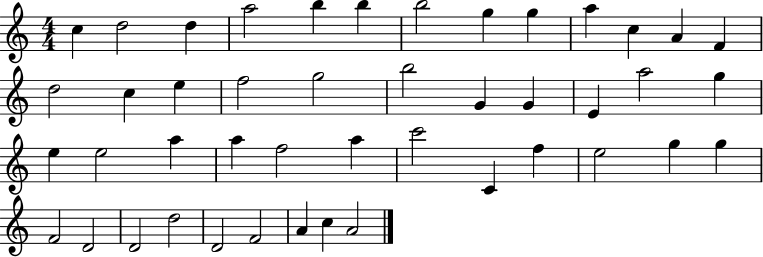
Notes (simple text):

C5/q D5/h D5/q A5/h B5/q B5/q B5/h G5/q G5/q A5/q C5/q A4/q F4/q D5/h C5/q E5/q F5/h G5/h B5/h G4/q G4/q E4/q A5/h G5/q E5/q E5/h A5/q A5/q F5/h A5/q C6/h C4/q F5/q E5/h G5/q G5/q F4/h D4/h D4/h D5/h D4/h F4/h A4/q C5/q A4/h